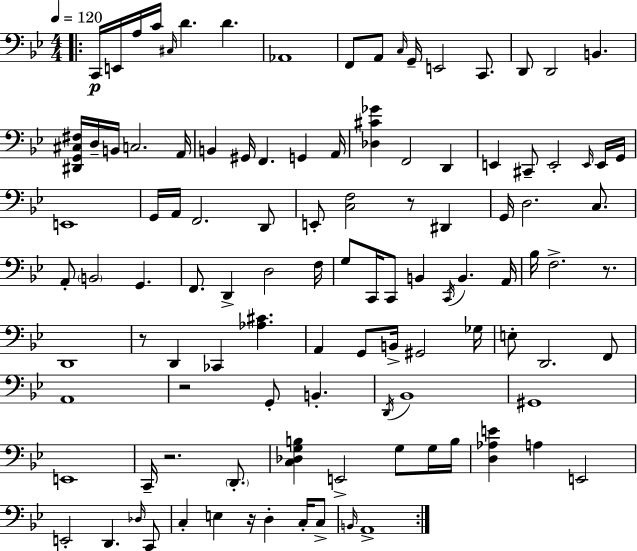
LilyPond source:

{
  \clef bass
  \numericTimeSignature
  \time 4/4
  \key g \minor
  \tempo 4 = 120
  \repeat volta 2 { \bar ".|:" c,16\p e,16 a16 c'16 \grace { cis16 } d'4. d'4. | aes,1 | f,8 a,8 \grace { c16 } g,16-- e,2 c,8. | d,8 d,2 b,4. | \break <dis, g, cis fis>16 d16-- b,16 c2. a,16 | b,4 gis,16 f,4. g,4 a,16 | <des cis' ges'>4 f,2 d,4 | e,4 cis,8-- e,2-. \grace { e,16 } e,16 g,16 | \break e,1 | g,16 a,16 f,2. d,8 | e,8-. <c f>2 r8 dis,4 | g,16 d2. c8. | \break a,8-. \parenthesize b,2 g,4. | f,8. d,4-> d2 f16 | g8 c,16 c,8 b,4 \acciaccatura { c,16 } b,4. a,16 | bes16 f2.-> r8. | \break d,1 | r8 d,4 ces,4 <aes cis'>4. | a,4 g,8 b,16-> gis,2 ges16 | e8-. d,2. f,8 | \break a,1 | r2 g,8-. b,4.-. | \acciaccatura { d,16 } bes,1 | gis,1 | \break e,1 | c,16-- r2. \parenthesize d,8.-. | <c des g b>4 e,2-> g8 g16 b16 | <d aes e'>4 a4 e,2 | \break e,2-. d,4. \grace { des16 } c,8 | c4-. e4 r16 d4-. c16-. c8-> | \grace { b,16 } a,1-> | }
}